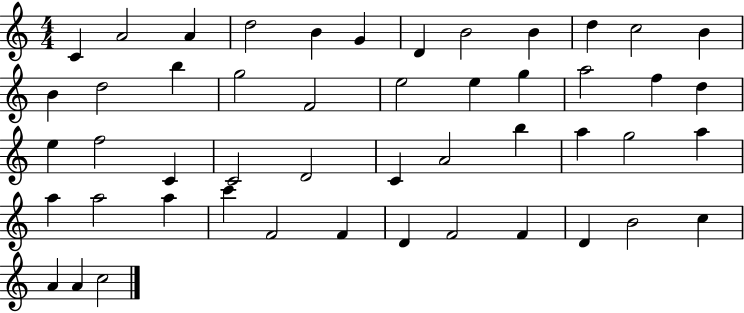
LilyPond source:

{
  \clef treble
  \numericTimeSignature
  \time 4/4
  \key c \major
  c'4 a'2 a'4 | d''2 b'4 g'4 | d'4 b'2 b'4 | d''4 c''2 b'4 | \break b'4 d''2 b''4 | g''2 f'2 | e''2 e''4 g''4 | a''2 f''4 d''4 | \break e''4 f''2 c'4 | c'2 d'2 | c'4 a'2 b''4 | a''4 g''2 a''4 | \break a''4 a''2 a''4 | c'''4 f'2 f'4 | d'4 f'2 f'4 | d'4 b'2 c''4 | \break a'4 a'4 c''2 | \bar "|."
}